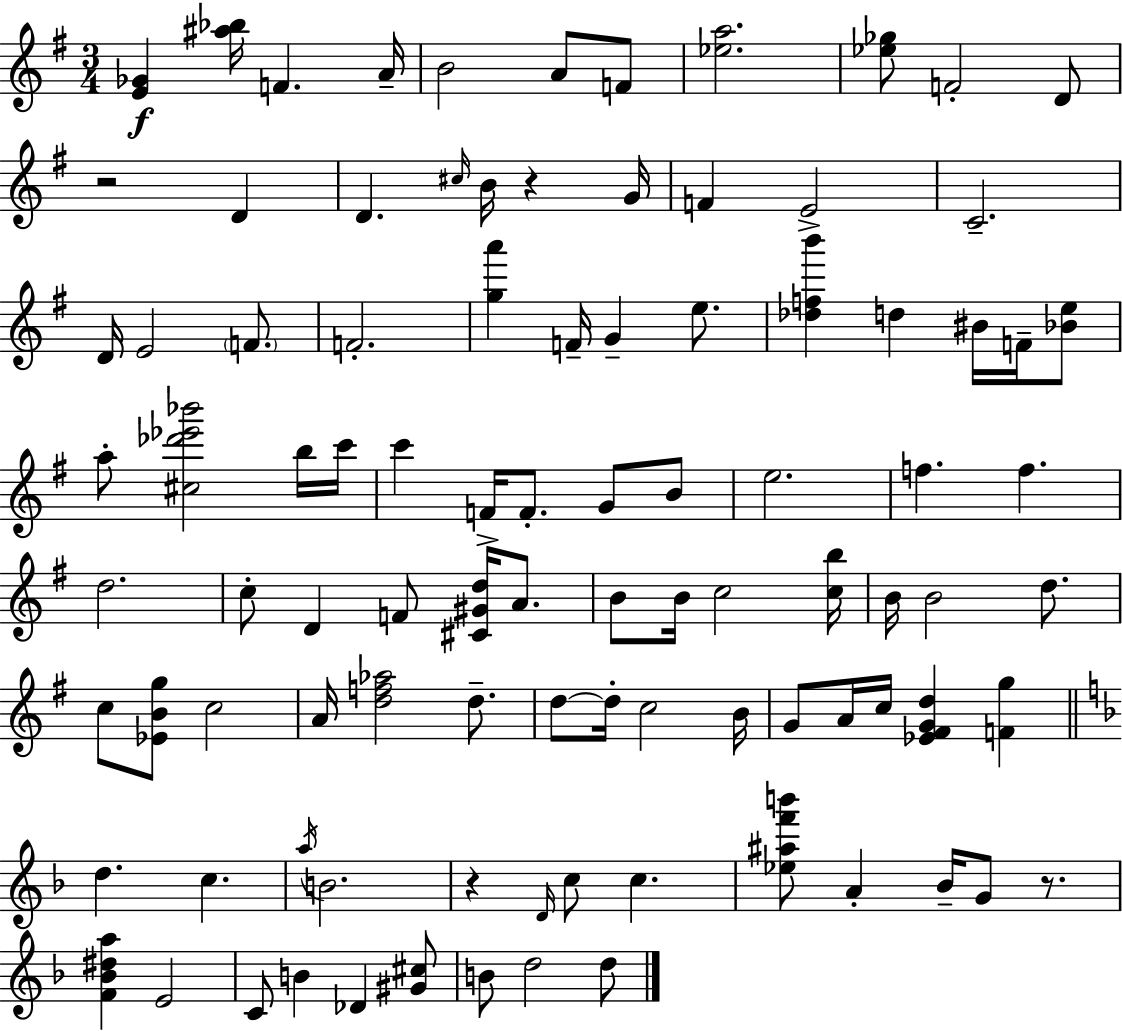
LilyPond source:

{
  \clef treble
  \numericTimeSignature
  \time 3/4
  \key e \minor
  <e' ges'>4\f <ais'' bes''>16 f'4. a'16-- | b'2 a'8 f'8 | <ees'' a''>2. | <ees'' ges''>8 f'2-. d'8 | \break r2 d'4 | d'4. \grace { cis''16 } b'16 r4 g'16 | f'4 e'2-> | c'2.-- | \break d'16 e'2 \parenthesize f'8. | f'2.-. | <g'' a'''>4 f'16-- g'4-- e''8. | <des'' f'' b'''>4 d''4 bis'16 f'16-- <bes' e''>8 | \break a''8-. <cis'' des''' ees''' bes'''>2 b''16 c'''16 | c'''4 f'16-> f'8.-. g'8 b'8 | e''2. | f''4. f''4. | \break d''2. | c''8-. d'4 f'8 <cis' gis' d''>16 a'8. | b'8 b'16 c''2 <c'' b''>16 | b'16 b'2 d''8. | \break c''8 <ees' b' g''>8 c''2 | a'16 <d'' f'' aes''>2 d''8.-- | d''8~ d''16-. c''2 b'16 | g'8 a'16 c''16 <ees' fis' g' d''>4 <f' g''>4 | \break \bar "||" \break \key f \major d''4. c''4. | \acciaccatura { a''16 } b'2. | r4 \grace { d'16 } c''8 c''4. | <ees'' ais'' f''' b'''>8 a'4-. bes'16-- g'8 r8. | \break <f' bes' dis'' a''>4 e'2 | c'8 b'4 des'4 <gis' cis''>8 | b'8 d''2 d''8 | \bar "|."
}